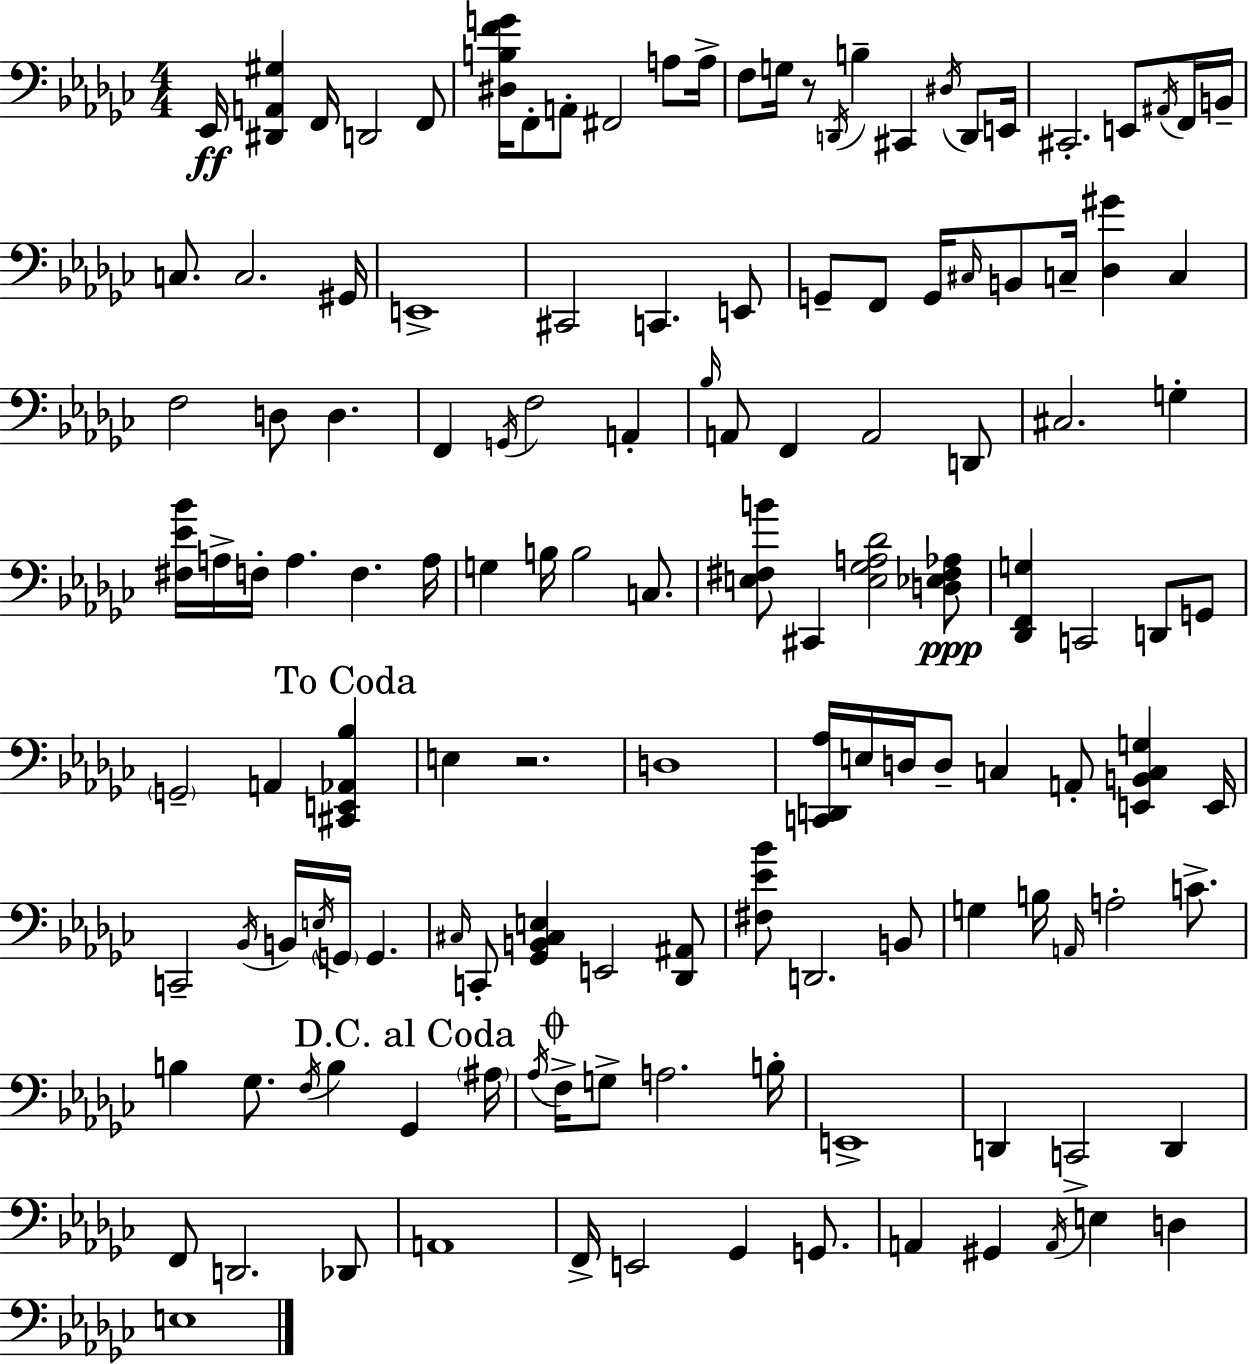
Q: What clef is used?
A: bass